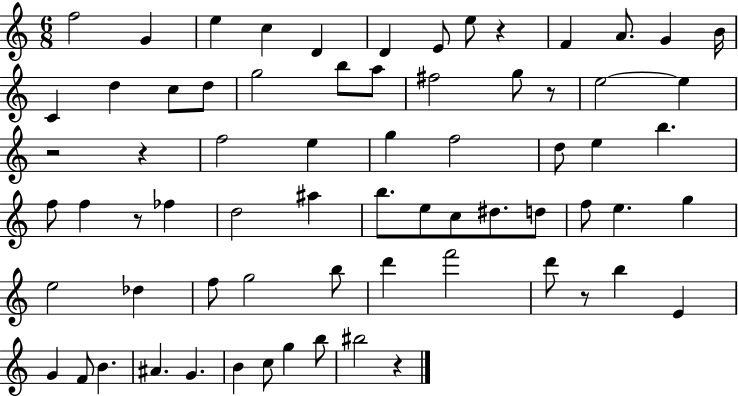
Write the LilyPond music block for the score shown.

{
  \clef treble
  \numericTimeSignature
  \time 6/8
  \key c \major
  f''2 g'4 | e''4 c''4 d'4 | d'4 e'8 e''8 r4 | f'4 a'8. g'4 b'16 | \break c'4 d''4 c''8 d''8 | g''2 b''8 a''8 | fis''2 g''8 r8 | e''2~ e''4 | \break r2 r4 | f''2 e''4 | g''4 f''2 | d''8 e''4 b''4. | \break f''8 f''4 r8 fes''4 | d''2 ais''4 | b''8. e''8 c''8 dis''8. d''8 | f''8 e''4. g''4 | \break e''2 des''4 | f''8 g''2 b''8 | d'''4 f'''2 | d'''8 r8 b''4 e'4 | \break g'4 f'8 b'4. | ais'4. g'4. | b'4 c''8 g''4 b''8 | bis''2 r4 | \break \bar "|."
}